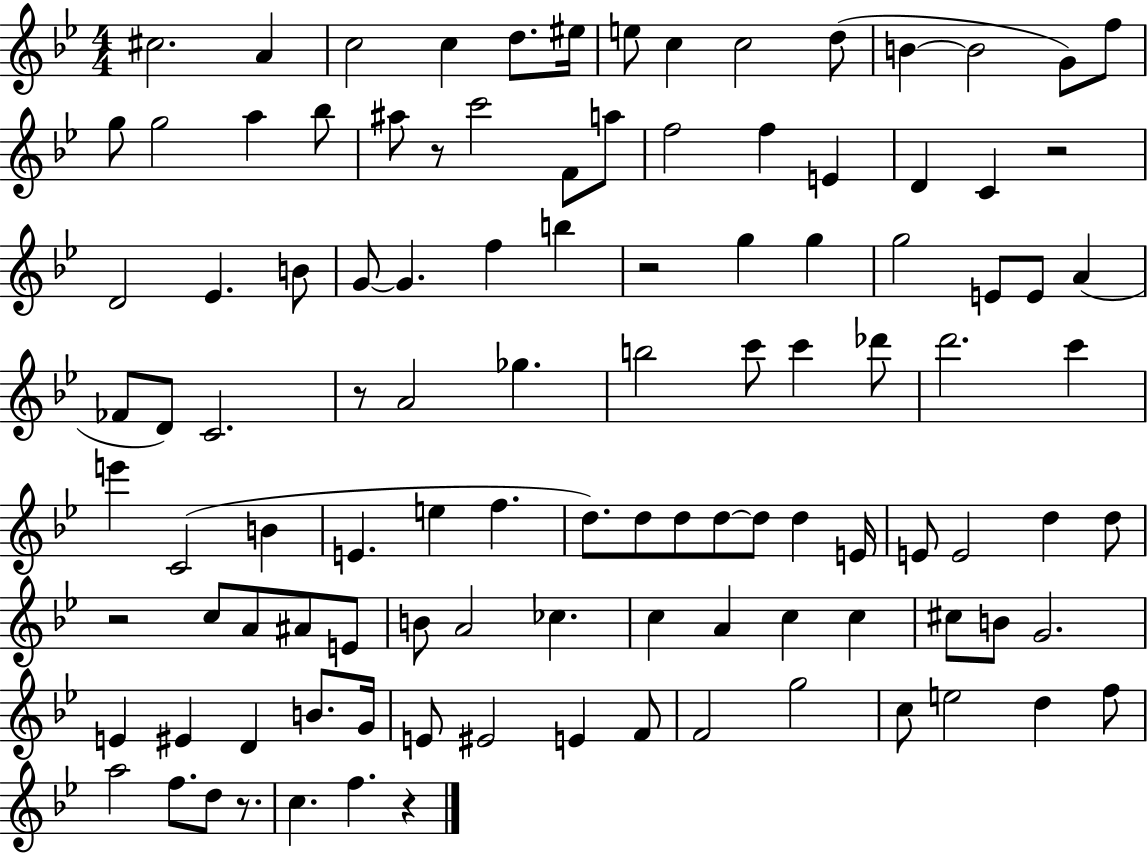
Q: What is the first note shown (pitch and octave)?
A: C#5